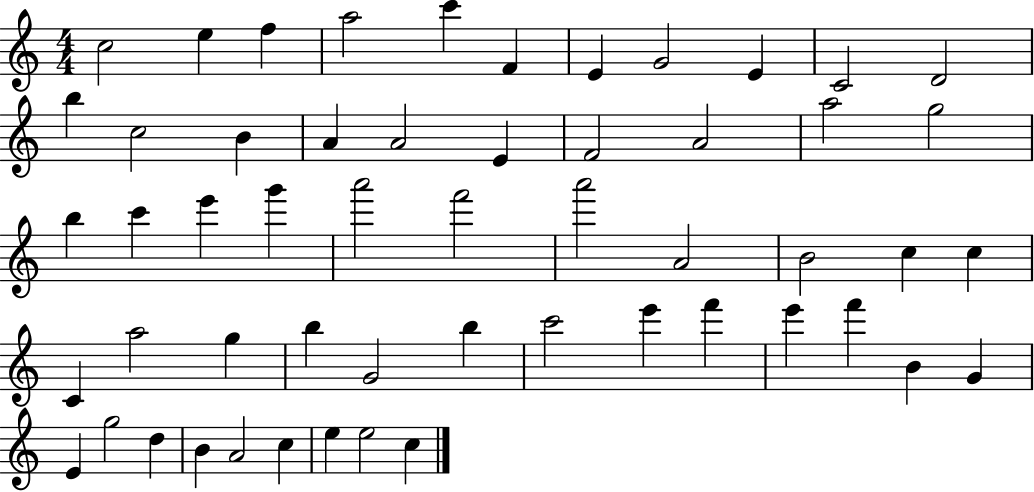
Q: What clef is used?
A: treble